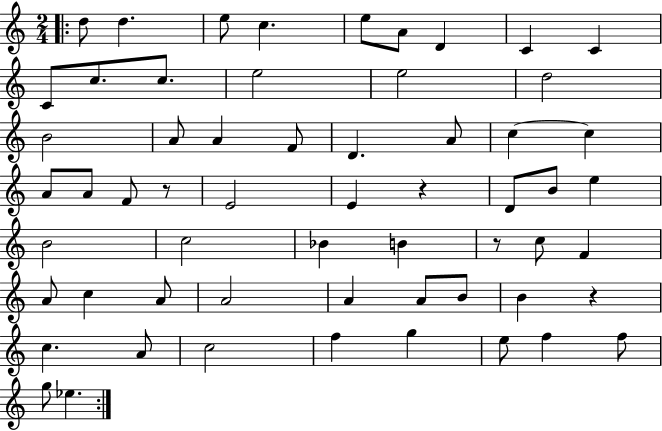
D5/e D5/q. E5/e C5/q. E5/e A4/e D4/q C4/q C4/q C4/e C5/e. C5/e. E5/h E5/h D5/h B4/h A4/e A4/q F4/e D4/q. A4/e C5/q C5/q A4/e A4/e F4/e R/e E4/h E4/q R/q D4/e B4/e E5/q B4/h C5/h Bb4/q B4/q R/e C5/e F4/q A4/e C5/q A4/e A4/h A4/q A4/e B4/e B4/q R/q C5/q. A4/e C5/h F5/q G5/q E5/e F5/q F5/e G5/e Eb5/q.